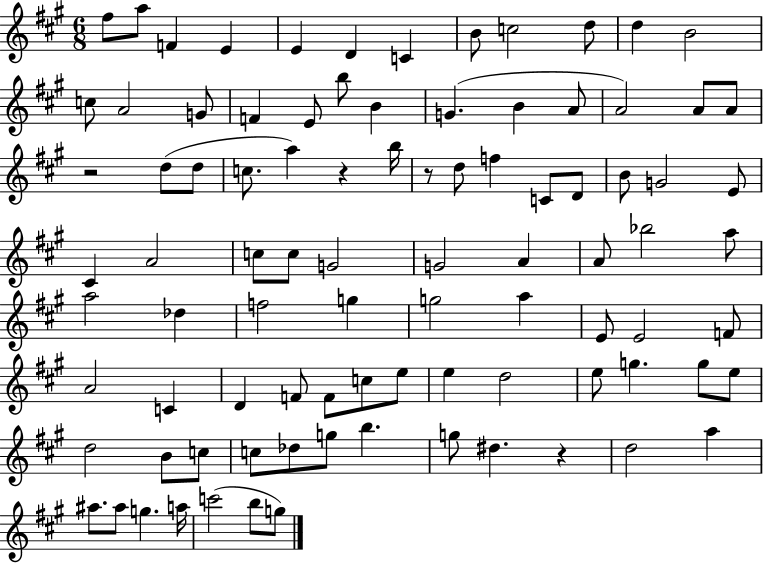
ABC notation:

X:1
T:
M:6/8
L:1/8
K:A
f a =F2 E2 | E2 D2 =C2 | B =c4 d | d2 B4 |
=c A4 =G | =F2 E b B2 | (=G3 B2 A | A4) A A |
z4 (d d | =c3/2 a2) z2 b/2 | z d =f2 =C D | B =G4 E |
C2 A4 | =c =c =G4 | =G4 A2 | A _b4 a |
a4 _d2 | =f4 =g2 | =g4 a2 | E E4 =F |
A4 =C2 | D2 =F =F =c e | e2 d4 | e =g3 =g e |
d4 B =c | =c _d =g b3 | =g ^d3 z2 | d4 a2 |
^a3/2 ^a =g3 =a/2 | (=c'4 b =g) |]